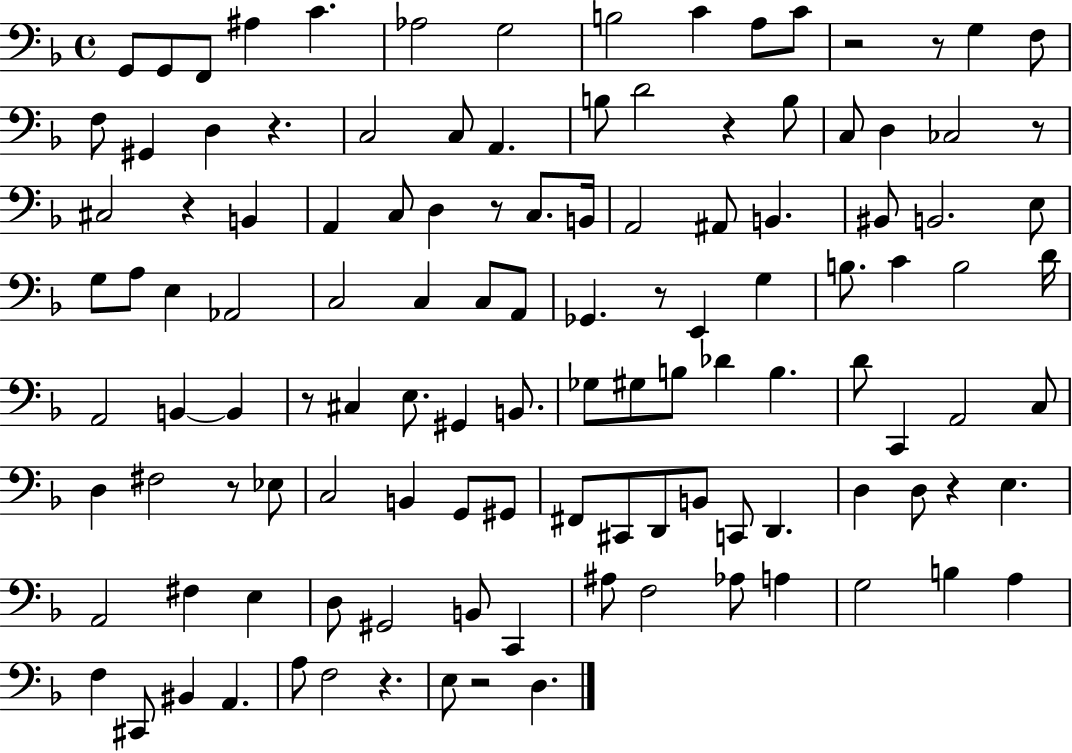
{
  \clef bass
  \time 4/4
  \defaultTimeSignature
  \key f \major
  g,8 g,8 f,8 ais4 c'4. | aes2 g2 | b2 c'4 a8 c'8 | r2 r8 g4 f8 | \break f8 gis,4 d4 r4. | c2 c8 a,4. | b8 d'2 r4 b8 | c8 d4 ces2 r8 | \break cis2 r4 b,4 | a,4 c8 d4 r8 c8. b,16 | a,2 ais,8 b,4. | bis,8 b,2. e8 | \break g8 a8 e4 aes,2 | c2 c4 c8 a,8 | ges,4. r8 e,4 g4 | b8. c'4 b2 d'16 | \break a,2 b,4~ b,4 | r8 cis4 e8. gis,4 b,8. | ges8 gis8 b8 des'4 b4. | d'8 c,4 a,2 c8 | \break d4 fis2 r8 ees8 | c2 b,4 g,8 gis,8 | fis,8 cis,8 d,8 b,8 c,8 d,4. | d4 d8 r4 e4. | \break a,2 fis4 e4 | d8 gis,2 b,8 c,4 | ais8 f2 aes8 a4 | g2 b4 a4 | \break f4 cis,8 bis,4 a,4. | a8 f2 r4. | e8 r2 d4. | \bar "|."
}